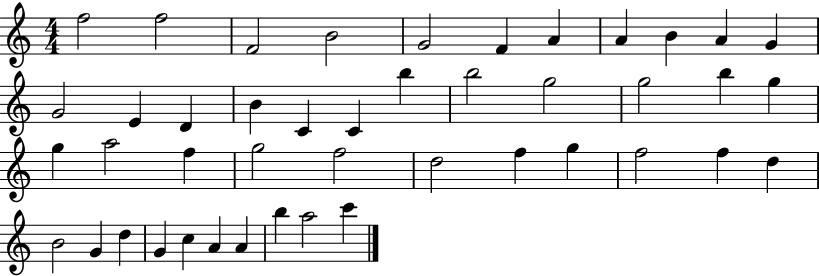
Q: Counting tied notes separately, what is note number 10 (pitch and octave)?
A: A4